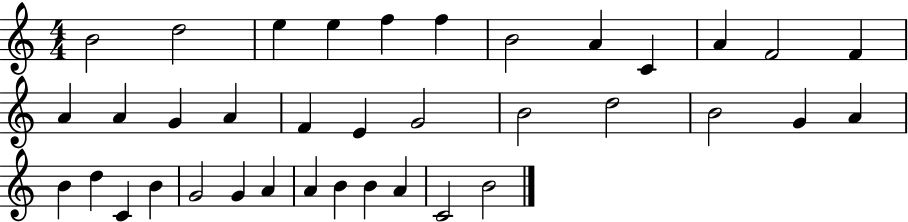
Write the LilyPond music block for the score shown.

{
  \clef treble
  \numericTimeSignature
  \time 4/4
  \key c \major
  b'2 d''2 | e''4 e''4 f''4 f''4 | b'2 a'4 c'4 | a'4 f'2 f'4 | \break a'4 a'4 g'4 a'4 | f'4 e'4 g'2 | b'2 d''2 | b'2 g'4 a'4 | \break b'4 d''4 c'4 b'4 | g'2 g'4 a'4 | a'4 b'4 b'4 a'4 | c'2 b'2 | \break \bar "|."
}